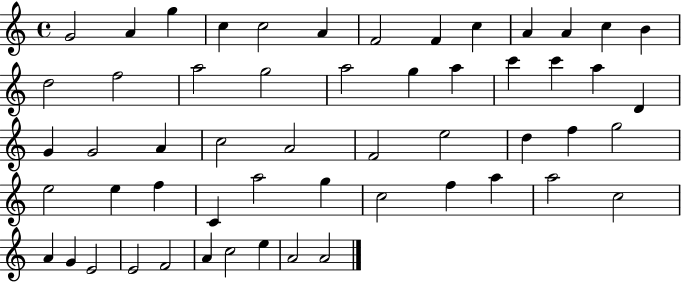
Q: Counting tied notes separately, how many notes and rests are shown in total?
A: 55